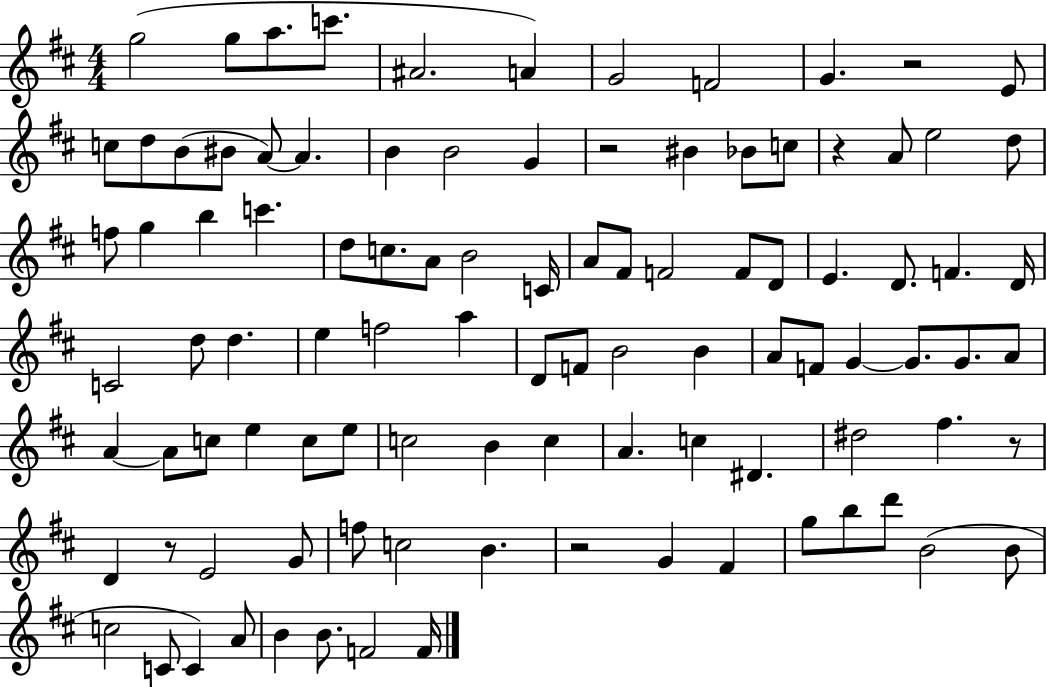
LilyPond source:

{
  \clef treble
  \numericTimeSignature
  \time 4/4
  \key d \major
  g''2( g''8 a''8. c'''8. | ais'2. a'4) | g'2 f'2 | g'4. r2 e'8 | \break c''8 d''8 b'8( bis'8 a'8~) a'4. | b'4 b'2 g'4 | r2 bis'4 bes'8 c''8 | r4 a'8 e''2 d''8 | \break f''8 g''4 b''4 c'''4. | d''8 c''8. a'8 b'2 c'16 | a'8 fis'8 f'2 f'8 d'8 | e'4. d'8. f'4. d'16 | \break c'2 d''8 d''4. | e''4 f''2 a''4 | d'8 f'8 b'2 b'4 | a'8 f'8 g'4~ g'8. g'8. a'8 | \break a'4~ a'8 c''8 e''4 c''8 e''8 | c''2 b'4 c''4 | a'4. c''4 dis'4. | dis''2 fis''4. r8 | \break d'4 r8 e'2 g'8 | f''8 c''2 b'4. | r2 g'4 fis'4 | g''8 b''8 d'''8 b'2( b'8 | \break c''2 c'8 c'4) a'8 | b'4 b'8. f'2 f'16 | \bar "|."
}